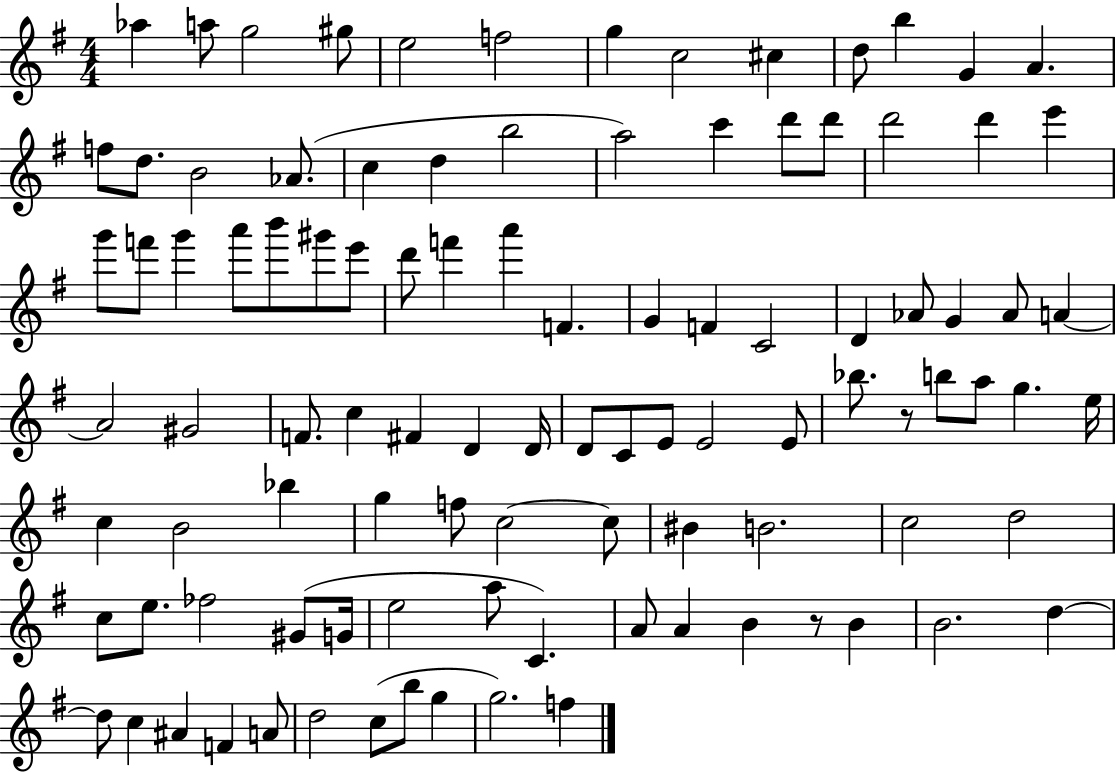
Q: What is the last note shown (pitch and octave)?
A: F5